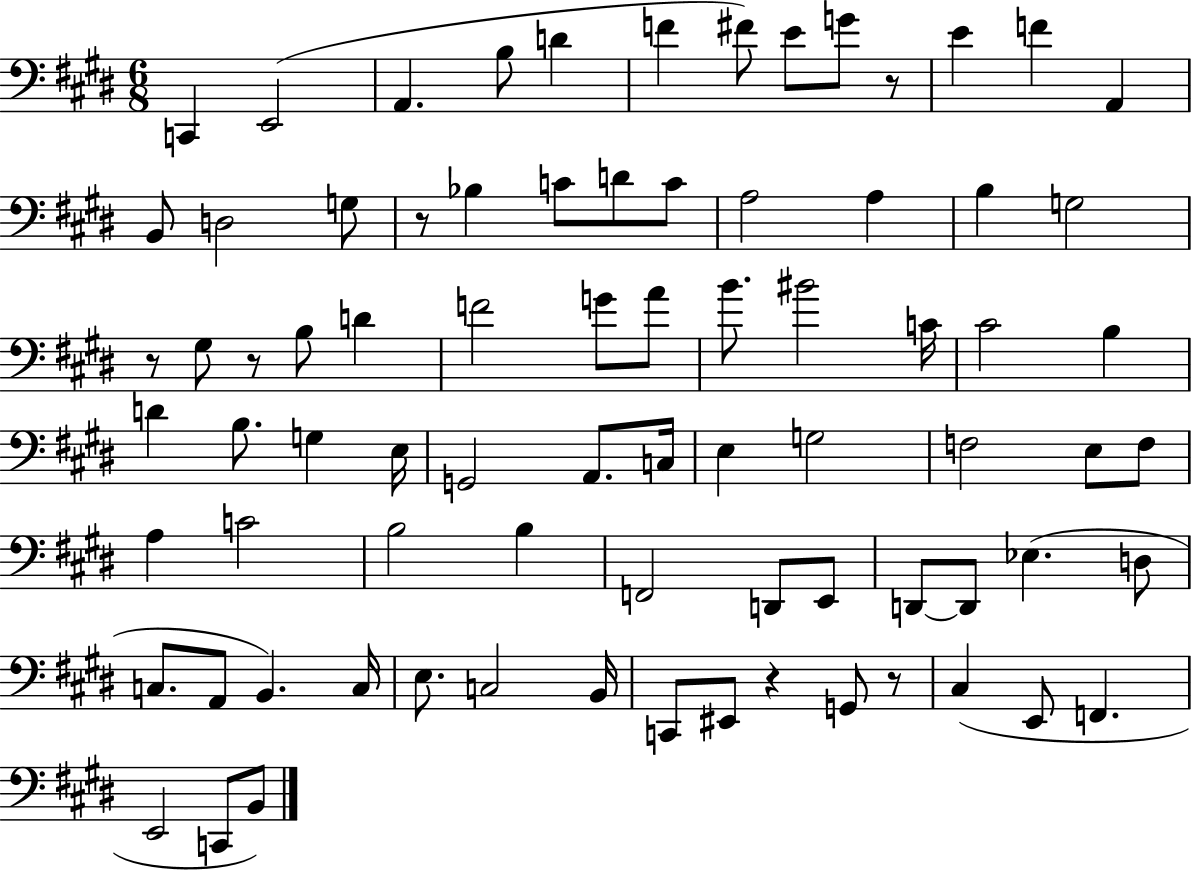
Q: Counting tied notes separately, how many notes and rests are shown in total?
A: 79